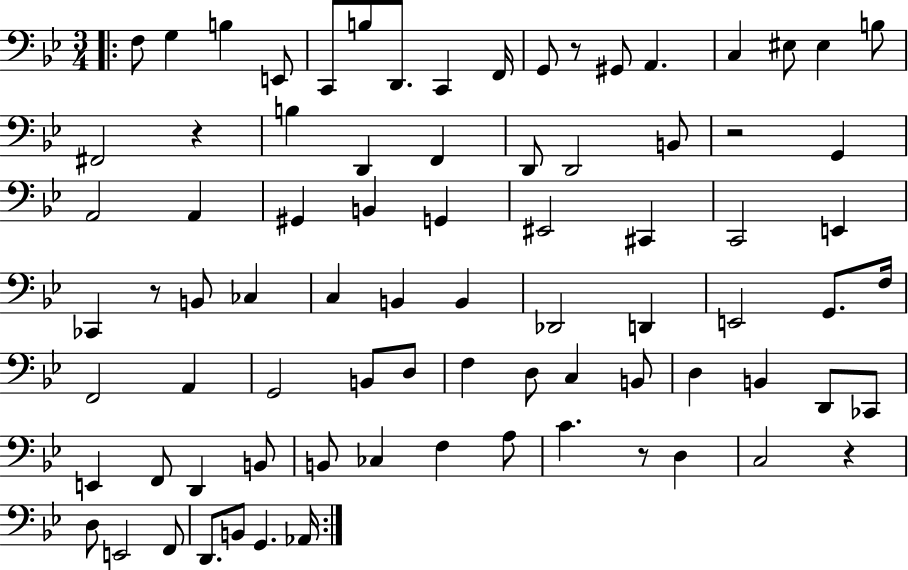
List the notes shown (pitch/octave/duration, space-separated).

F3/e G3/q B3/q E2/e C2/e B3/e D2/e. C2/q F2/s G2/e R/e G#2/e A2/q. C3/q E#3/e E#3/q B3/e F#2/h R/q B3/q D2/q F2/q D2/e D2/h B2/e R/h G2/q A2/h A2/q G#2/q B2/q G2/q E#2/h C#2/q C2/h E2/q Cb2/q R/e B2/e Cb3/q C3/q B2/q B2/q Db2/h D2/q E2/h G2/e. F3/s F2/h A2/q G2/h B2/e D3/e F3/q D3/e C3/q B2/e D3/q B2/q D2/e Cb2/e E2/q F2/e D2/q B2/e B2/e Cb3/q F3/q A3/e C4/q. R/e D3/q C3/h R/q D3/e E2/h F2/e D2/e. B2/e G2/q. Ab2/s